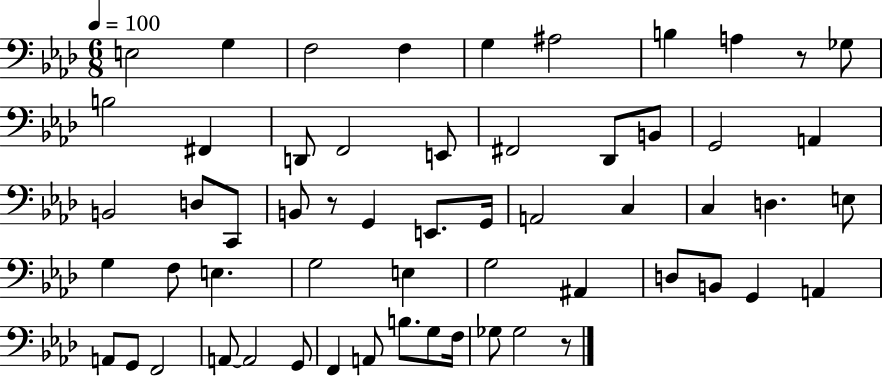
X:1
T:
M:6/8
L:1/8
Q:1/4=100
K:Ab clef=bass
=E,4 G,2 | F,4 F,2 | G,2 ^A,4 | =B,2 =A,2 z _G, |
=B,4 ^F,,2 | =D,, F,,4 =E,, | ^F,,4 D,, =B,, | G,,4 =A,,2 |
=B,,4 =D, C,, | =B,, z G,,2 =E,,3/2 G,,/2 | =A,,4 C,2 | C,2 =D,3 =E, |
G,2 F, =E,3 | G,4 =E,2 | G,4 ^A,,2 | =D, =B,, G,,2 =A,,2 |
=A,, G,, F,,4 | =A,,- =A,,4 G,, | F,,2 =A,, =B,3/2 G, F,/2 | _G, _G,4 z |]